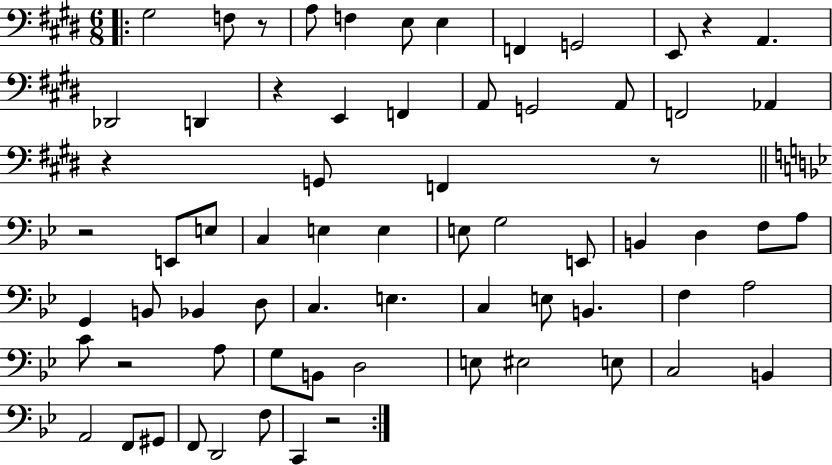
G#3/h F3/e R/e A3/e F3/q E3/e E3/q F2/q G2/h E2/e R/q A2/q. Db2/h D2/q R/q E2/q F2/q A2/e G2/h A2/e F2/h Ab2/q R/q G2/e F2/q R/e R/h E2/e E3/e C3/q E3/q E3/q E3/e G3/h E2/e B2/q D3/q F3/e A3/e G2/q B2/e Bb2/q D3/e C3/q. E3/q. C3/q E3/e B2/q. F3/q A3/h C4/e R/h A3/e G3/e B2/e D3/h E3/e E#3/h E3/e C3/h B2/q A2/h F2/e G#2/e F2/e D2/h F3/e C2/q R/h